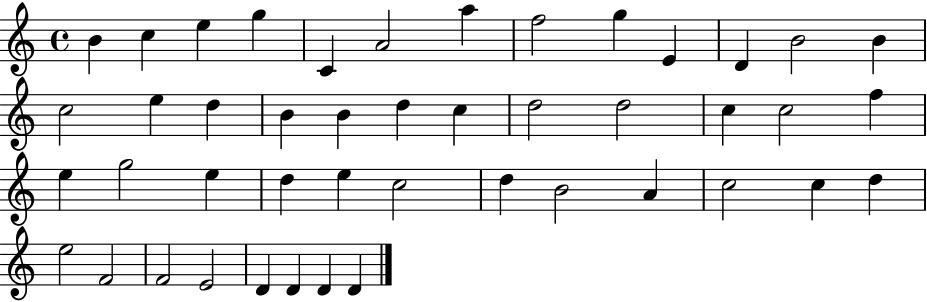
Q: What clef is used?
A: treble